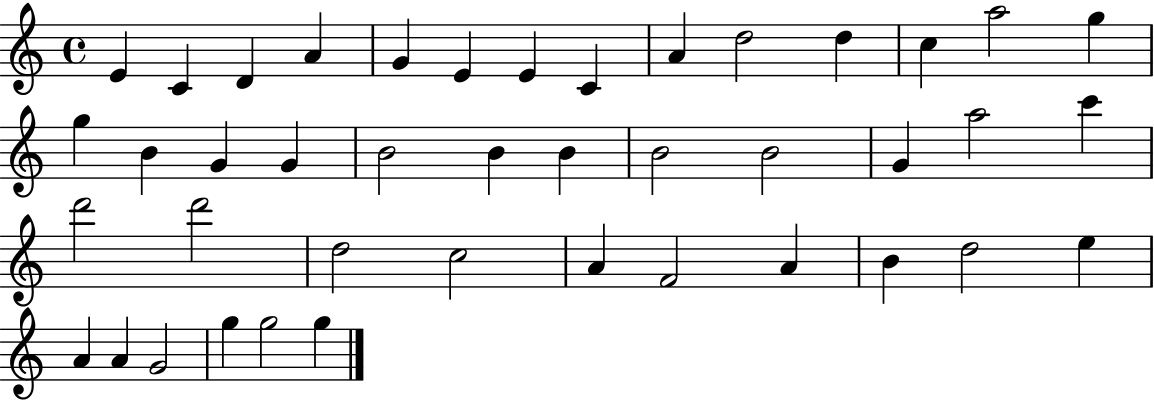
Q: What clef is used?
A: treble